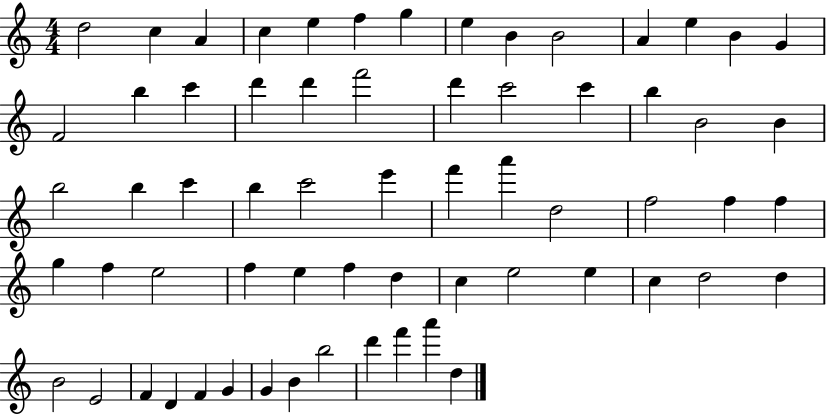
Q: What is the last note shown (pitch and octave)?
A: D5